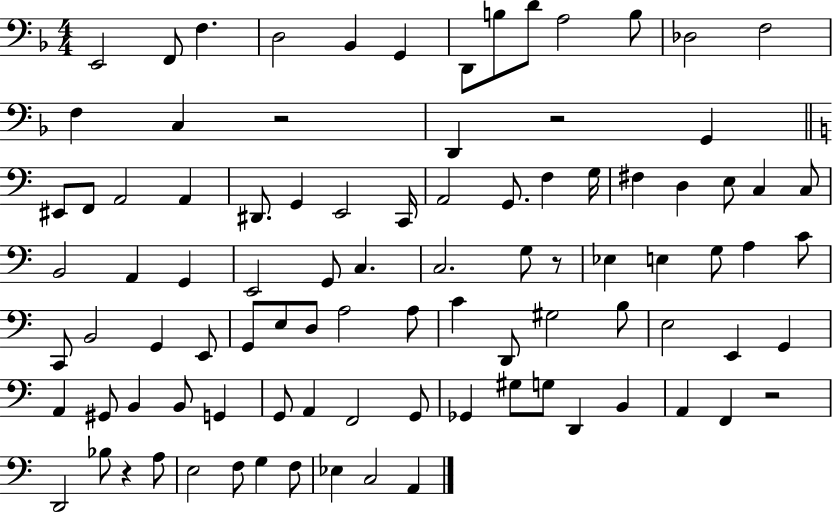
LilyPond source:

{
  \clef bass
  \numericTimeSignature
  \time 4/4
  \key f \major
  e,2 f,8 f4. | d2 bes,4 g,4 | d,8 b8 d'8 a2 b8 | des2 f2 | \break f4 c4 r2 | d,4 r2 g,4 | \bar "||" \break \key c \major eis,8 f,8 a,2 a,4 | dis,8. g,4 e,2 c,16 | a,2 g,8. f4 g16 | fis4 d4 e8 c4 c8 | \break b,2 a,4 g,4 | e,2 g,8 c4. | c2. g8 r8 | ees4 e4 g8 a4 c'8 | \break c,8 b,2 g,4 e,8 | g,8 e8 d8 a2 a8 | c'4 d,8 gis2 b8 | e2 e,4 g,4 | \break a,4 gis,8 b,4 b,8 g,4 | g,8 a,4 f,2 g,8 | ges,4 gis8 g8 d,4 b,4 | a,4 f,4 r2 | \break d,2 bes8 r4 a8 | e2 f8 g4 f8 | ees4 c2 a,4 | \bar "|."
}